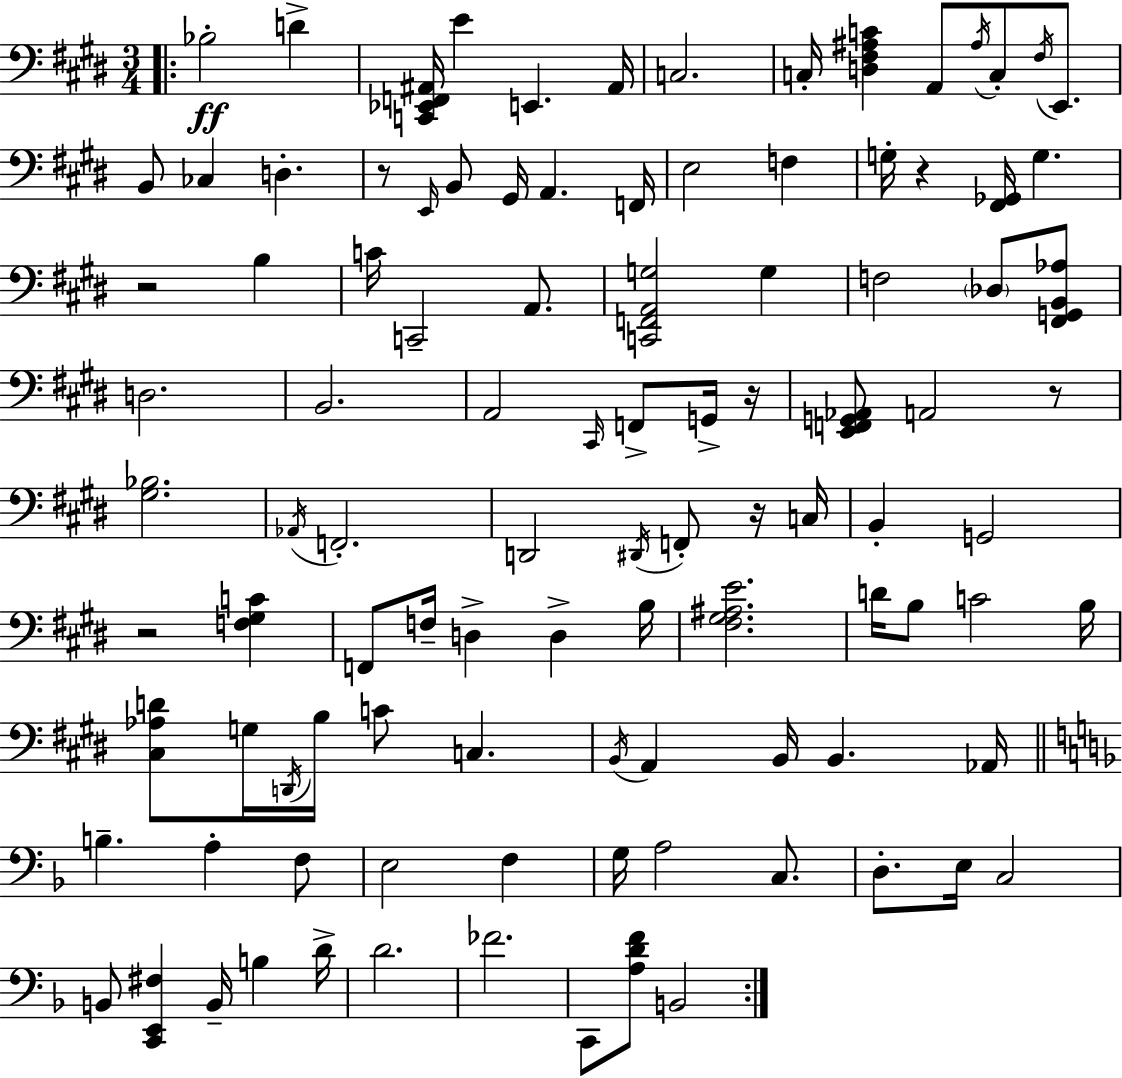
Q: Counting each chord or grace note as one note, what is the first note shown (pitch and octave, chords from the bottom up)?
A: Bb3